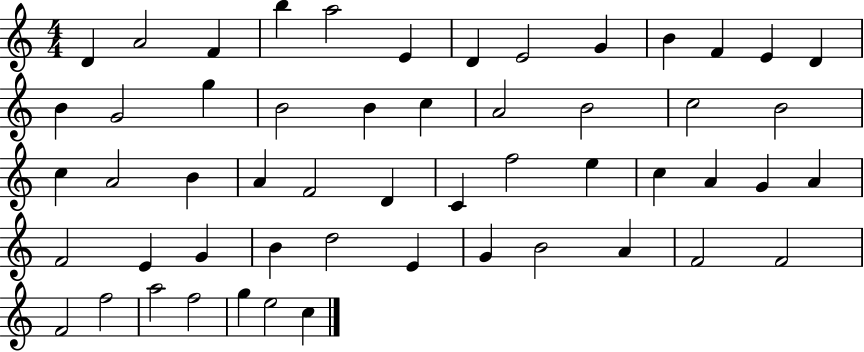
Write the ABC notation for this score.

X:1
T:
M:4/4
L:1/8
K:C
D2 A4 F2 | b2 a4 E2 | D2 E4 G2 | B2 F2 E2 D2 |
B2 G4 g2 | B4 B2 c2 | A4 B4 | c4 B4 |
c2 A4 B2 | A2 F4 D2 | C2 f4 e2 | c2 A2 G2 A2 |
F4 E2 G2 | B2 d4 E2 | G2 B4 A2 | F4 F4 |
F4 f4 | a4 f4 | g2 e4 c2 |]